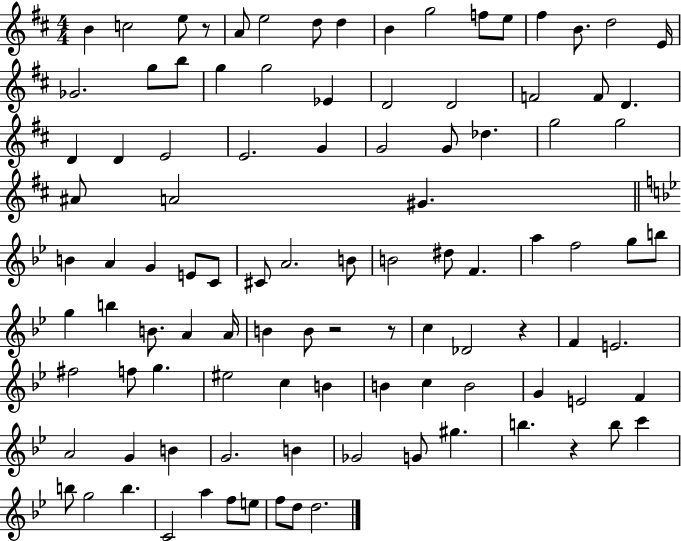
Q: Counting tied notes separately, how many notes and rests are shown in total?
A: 103